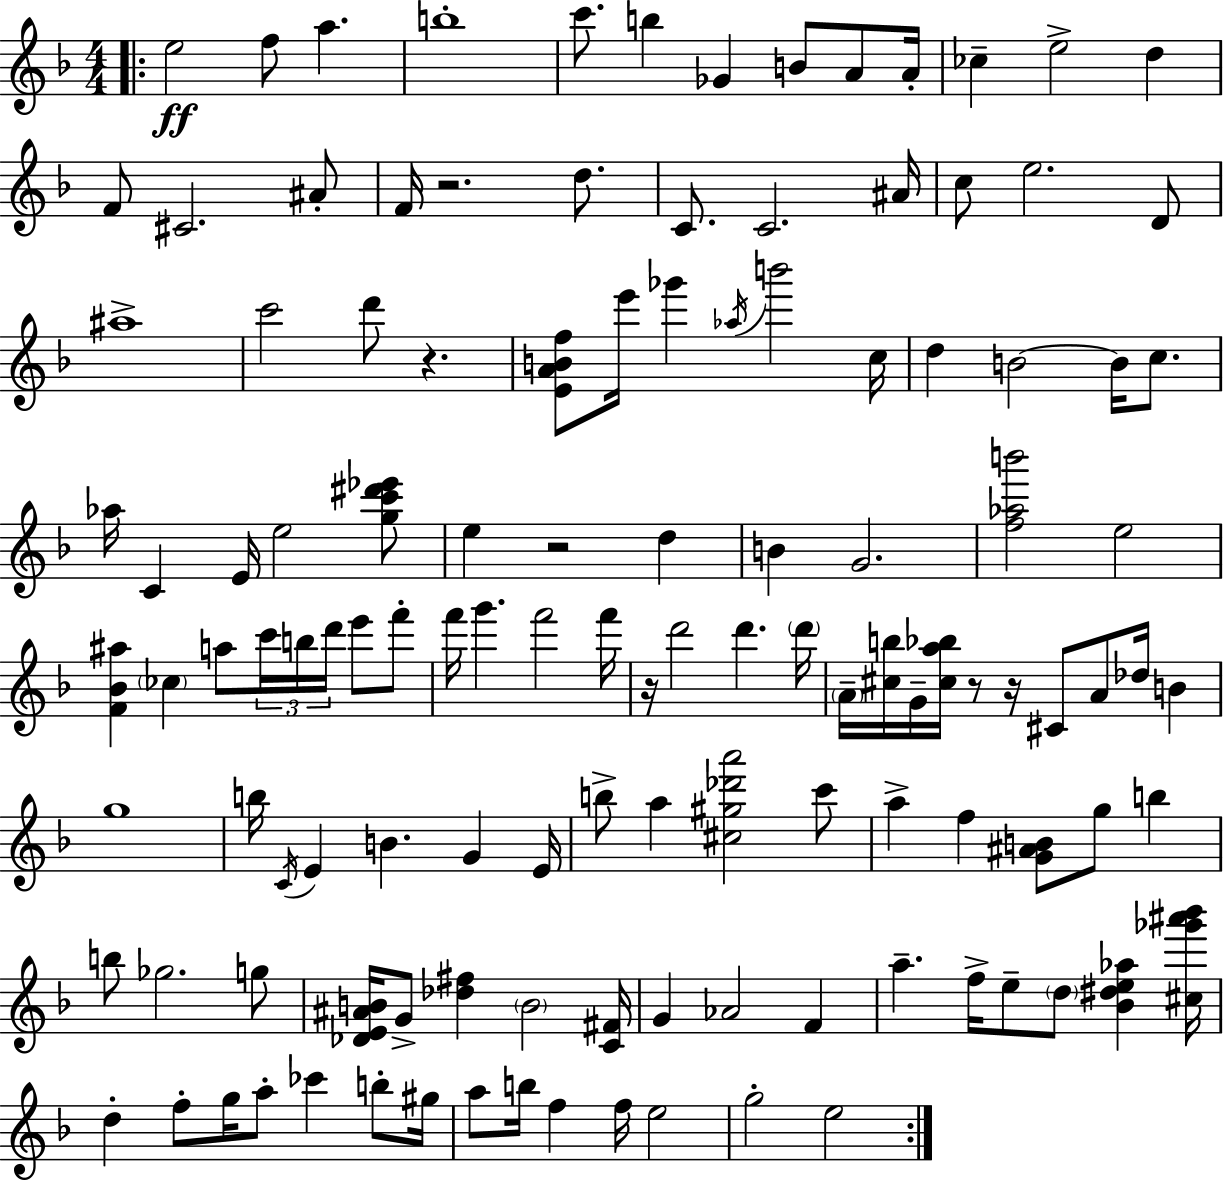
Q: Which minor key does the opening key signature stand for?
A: D minor